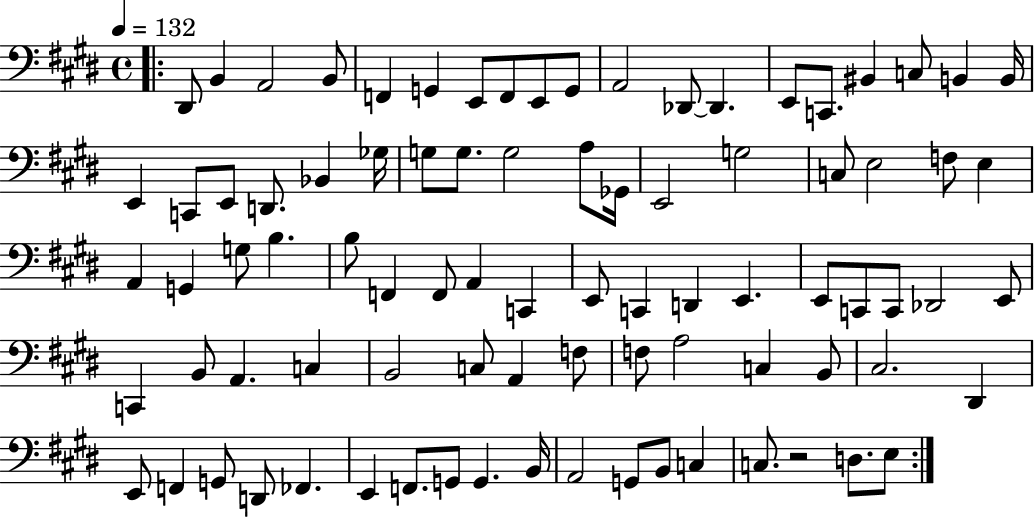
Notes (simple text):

D#2/e B2/q A2/h B2/e F2/q G2/q E2/e F2/e E2/e G2/e A2/h Db2/e Db2/q. E2/e C2/e. B#2/q C3/e B2/q B2/s E2/q C2/e E2/e D2/e. Bb2/q Gb3/s G3/e G3/e. G3/h A3/e Gb2/s E2/h G3/h C3/e E3/h F3/e E3/q A2/q G2/q G3/e B3/q. B3/e F2/q F2/e A2/q C2/q E2/e C2/q D2/q E2/q. E2/e C2/e C2/e Db2/h E2/e C2/q B2/e A2/q. C3/q B2/h C3/e A2/q F3/e F3/e A3/h C3/q B2/e C#3/h. D#2/q E2/e F2/q G2/e D2/e Fb2/q. E2/q F2/e. G2/e G2/q. B2/s A2/h G2/e B2/e C3/q C3/e. R/h D3/e. E3/e